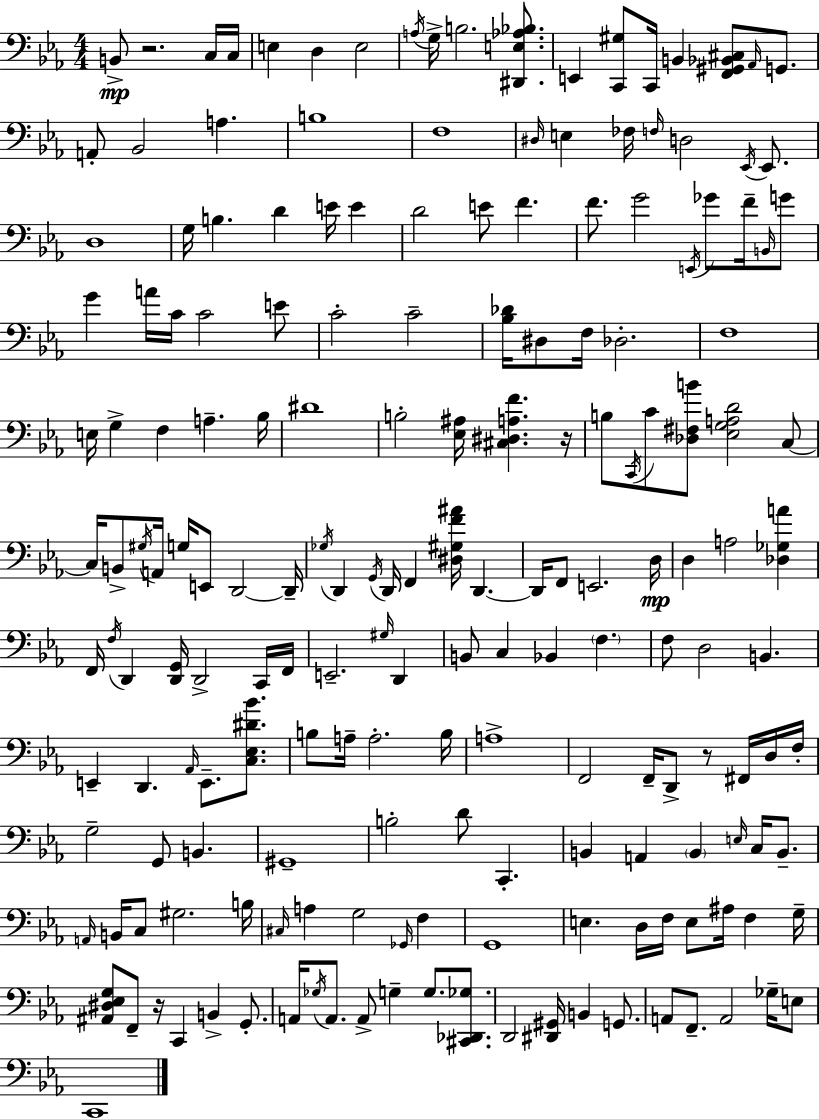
B2/e R/h. C3/s C3/s E3/q D3/q E3/h {A3/s} G3/s B3/h. [D#2,E3,Ab3,Bb3]/e. E2/q [C2,G#3]/e C2/s B2/q [F2,G#2,Bb2,C#3]/e {Ab2/s} G2/e. A2/e Bb2/h A3/q. B3/w F3/w {D#3/s} E3/q Fb3/s {F3/s} D3/h {Eb2/s} Eb2/e. D3/w G3/s B3/q. D4/q E4/s E4/q D4/h E4/e F4/q. F4/e. G4/h {E2/s} Gb4/e F4/s {B2/s} G4/e G4/q A4/s C4/s C4/h E4/e C4/h C4/h [Bb3,Db4]/s D#3/e F3/s Db3/h. F3/w E3/s G3/q F3/q A3/q. Bb3/s D#4/w B3/h [Eb3,A#3]/s [C#3,D#3,A3,F4]/q. R/s B3/e {C2/s} C4/e [Db3,F#3,B4]/e [Eb3,G3,A3,D4]/h C3/e C3/s B2/e {G#3/s} A2/s G3/s E2/e D2/h D2/s {Gb3/s} D2/q {G2/s} D2/s F2/q [D#3,G#3,F4,A#4]/s D2/q. D2/s F2/e E2/h. D3/s D3/q A3/h [Db3,Gb3,A4]/q F2/s {F3/s} D2/q [D2,G2]/s D2/h C2/s F2/s E2/h. {G#3/s} D2/q B2/e C3/q Bb2/q F3/q. F3/e D3/h B2/q. E2/q D2/q. {Ab2/s} E2/e. [C3,Eb3,D#4,Bb4]/e. B3/e A3/s A3/h. B3/s A3/w F2/h F2/s D2/e R/e F#2/s D3/s F3/s G3/h G2/e B2/q. G#2/w B3/h D4/e C2/q. B2/q A2/q B2/q {E3/s} C3/s B2/e. {A2/s} B2/s C3/e G#3/h. B3/s {C#3/s} A3/q G3/h {Gb2/s} F3/q G2/w E3/q. D3/s F3/s E3/e A#3/s F3/q G3/s [A#2,D#3,Eb3,G3]/e F2/e R/s C2/q B2/q G2/e. A2/s {Gb3/s} A2/e. A2/e G3/q G3/e. [C#2,Db2,Gb3]/e. D2/h [D#2,G#2]/s B2/q G2/e. A2/e F2/e. A2/h Gb3/s E3/e C2/w